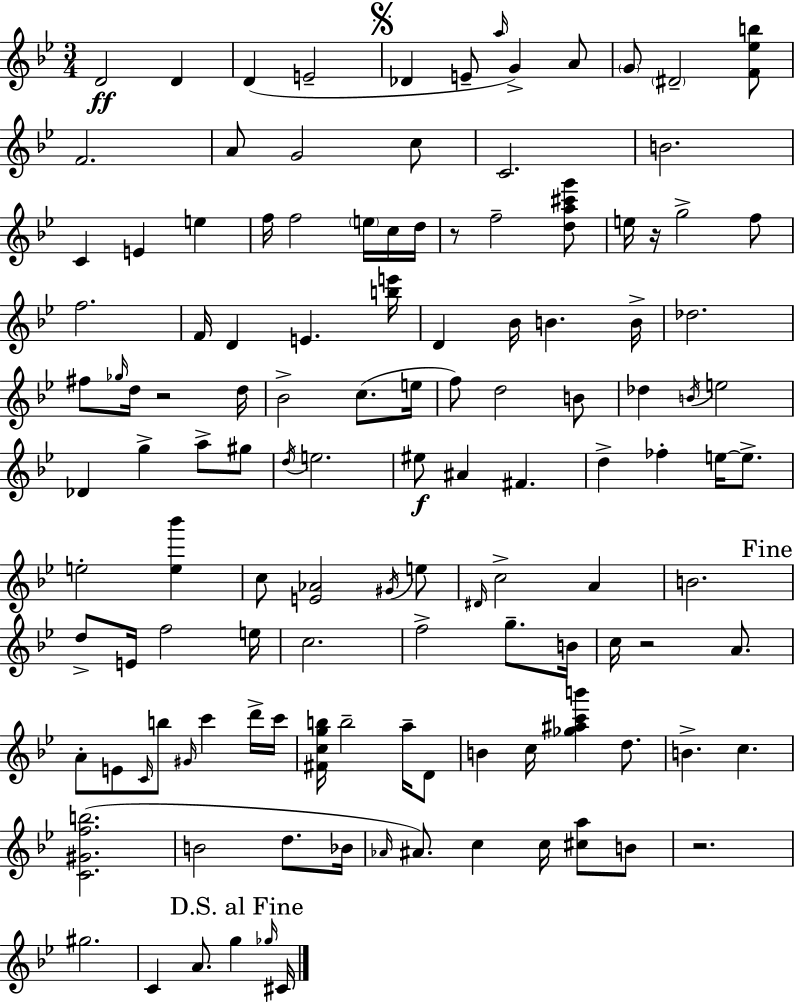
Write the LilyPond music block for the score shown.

{
  \clef treble
  \numericTimeSignature
  \time 3/4
  \key bes \major
  d'2\ff d'4 | d'4( e'2-- | \mark \markup { \musicglyph "scripts.segno" } des'4 e'8-- \grace { a''16 } g'4->) a'8 | \parenthesize g'8 \parenthesize dis'2-- <f' ees'' b''>8 | \break f'2. | a'8 g'2 c''8 | c'2. | b'2. | \break c'4 e'4 e''4 | f''16 f''2 \parenthesize e''16 c''16 d''16 | r8 f''2-- <d'' a'' cis''' g'''>8 | e''16 r16 g''2-> f''8 | \break f''2. | f'16 d'4 e'4. <b'' e'''>16 | d'4 bes'16 b'4. b'16-> | des''2. | \break fis''8 \grace { ges''16 } d''16 r2 d''16 | bes'2-> c''8.( e''16 | f''8) d''2 b'8 | des''4 \acciaccatura { b'16 } e''2 | \break des'4 g''4-> a''8-> gis''8 | \acciaccatura { d''16 } e''2. | eis''8\f ais'4 fis'4. | d''4-> fes''4-. e''16~ e''8.-> | \break e''2-. <e'' bes'''>4 | c''8 <e' aes'>2 \acciaccatura { gis'16 } e''8 | \grace { dis'16 } c''2-> a'4 | b'2. | \break \once \override Score.RehearsalMark.break-visibility = #begin-of-line-invisible \once \override Score.RehearsalMark.self-alignment-X = #RIGHT \mark "Fine" d''8-> e'16 f''2 e''16 | c''2. | f''2-> g''8.-- b'16 | c''16 r2 a'8. | \break a'8-. e'8 \grace { c'16 } b''8 \grace { gis'16 } c'''4 d'''16-> c'''16 | <fis' c'' g'' b''>16 b''2-- a''16-- d'8 | b'4 c''16 <ges'' ais'' c''' b'''>4 d''8. | b'4.-> c''4. | \break <c' gis' f'' b''>2.( | b'2 d''8. bes'16 | \grace { aes'16 } ais'8.) c''4 c''16 <cis'' a''>8 b'8 | r2. | \break gis''2. | c'4 a'8. g''4 \grace { ges''16 } cis'16 | \once \override Score.RehearsalMark.break-visibility = #begin-of-line-invisible \once \override Score.RehearsalMark.self-alignment-X = #RIGHT \mark "D.S. al Fine" \bar "|."
}